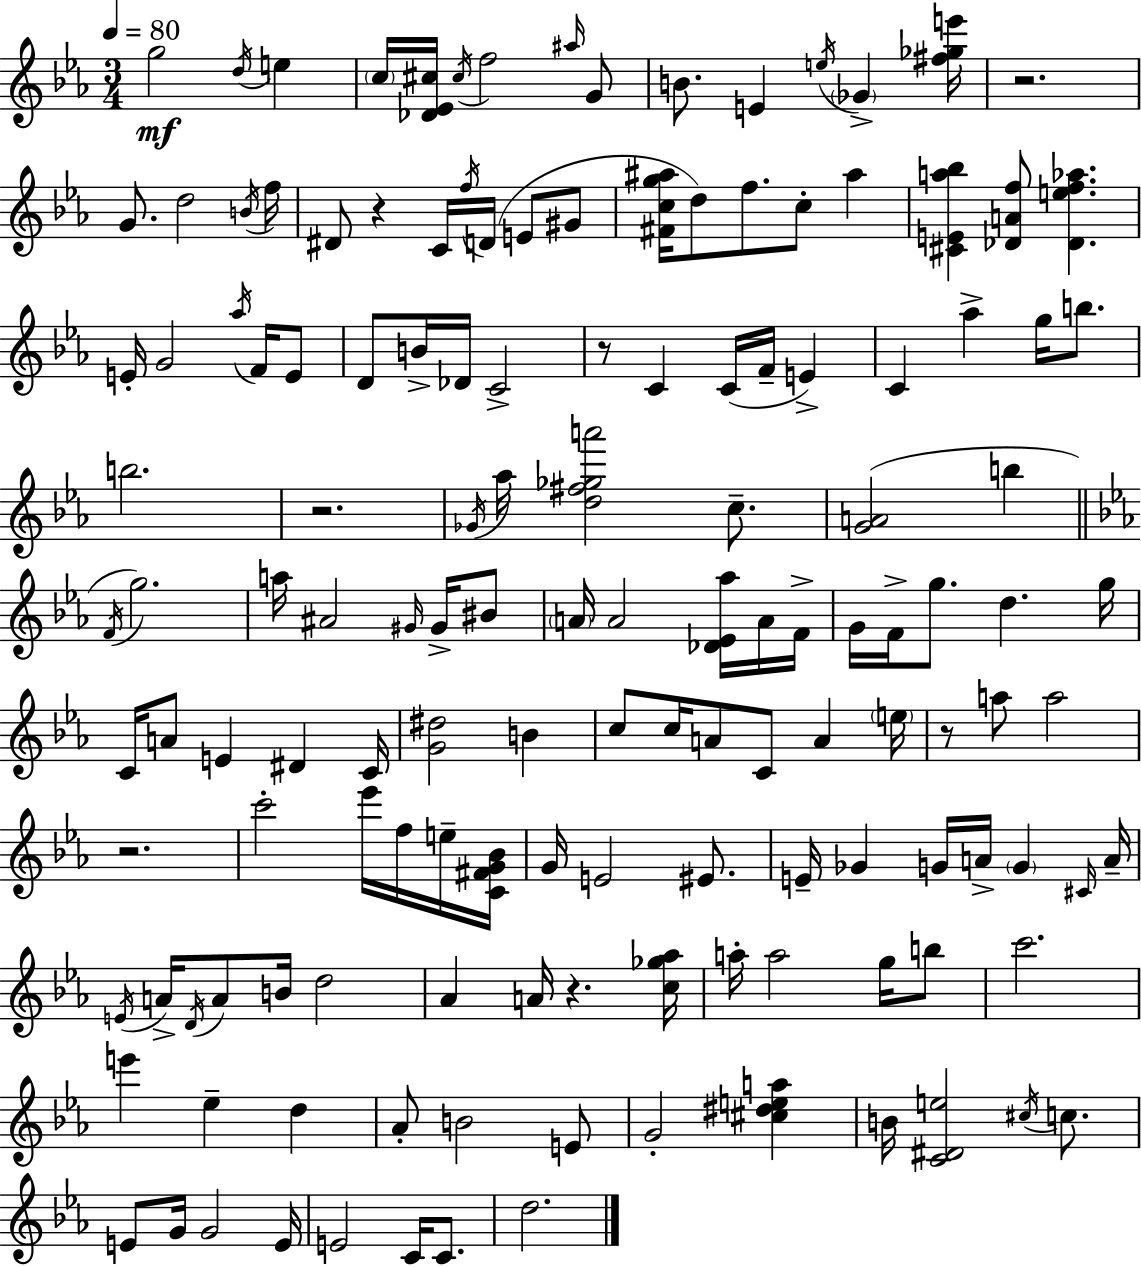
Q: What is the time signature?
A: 3/4